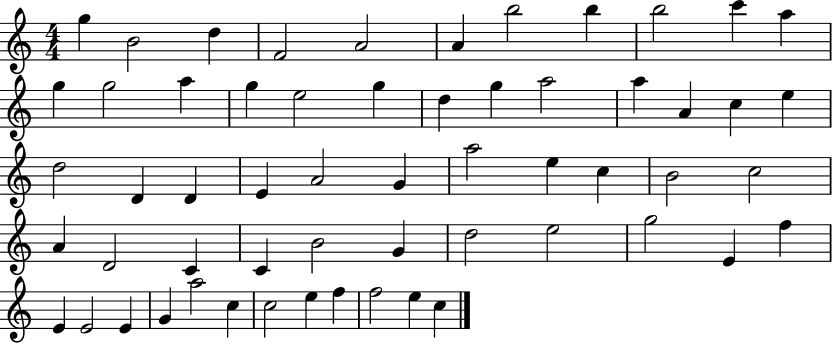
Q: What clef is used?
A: treble